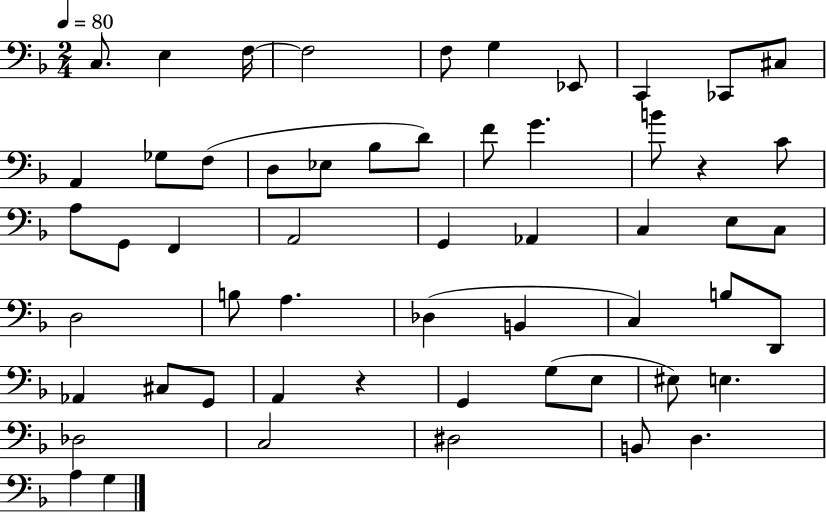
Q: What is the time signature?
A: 2/4